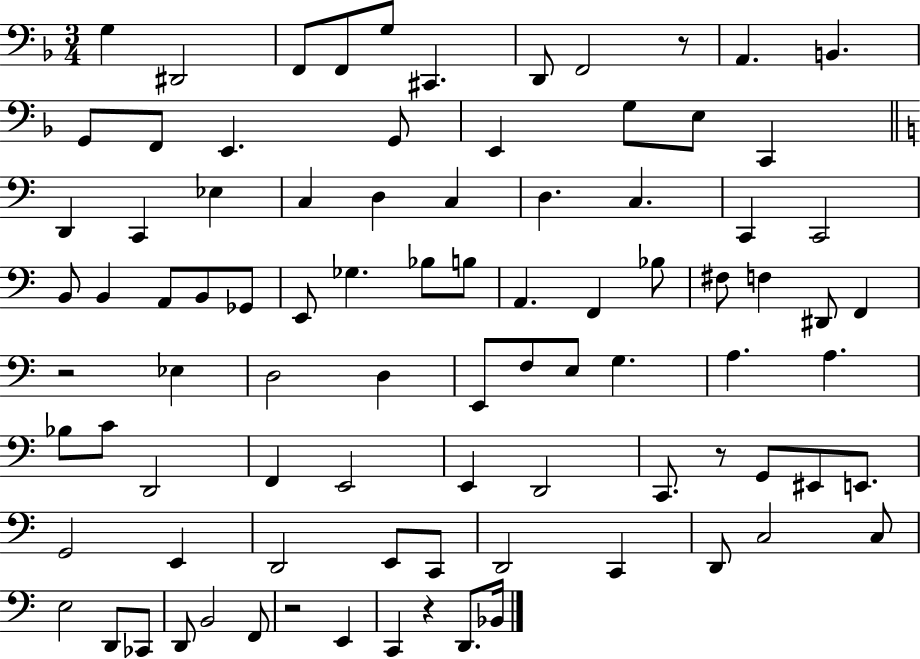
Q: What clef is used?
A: bass